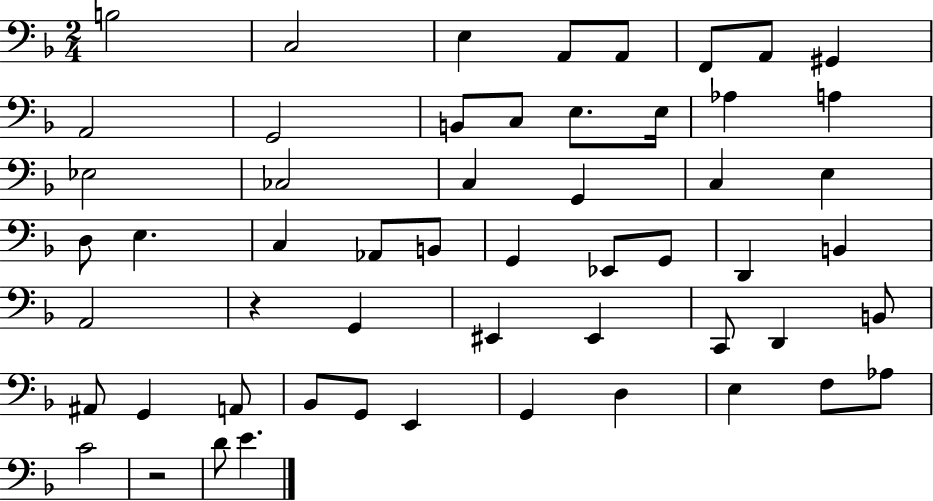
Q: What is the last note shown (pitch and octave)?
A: E4